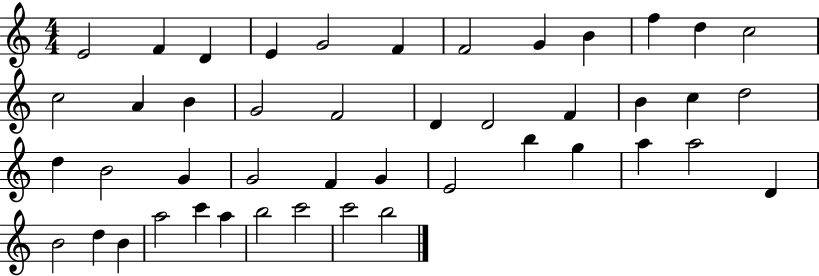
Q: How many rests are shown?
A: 0